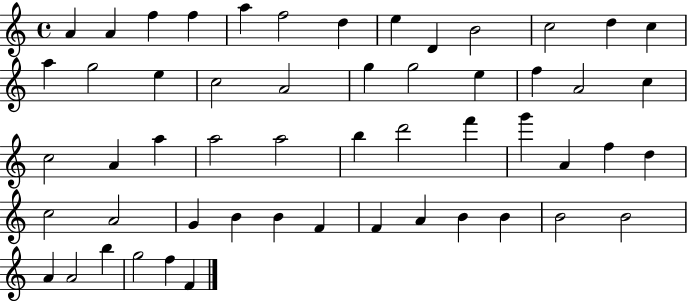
A4/q A4/q F5/q F5/q A5/q F5/h D5/q E5/q D4/q B4/h C5/h D5/q C5/q A5/q G5/h E5/q C5/h A4/h G5/q G5/h E5/q F5/q A4/h C5/q C5/h A4/q A5/q A5/h A5/h B5/q D6/h F6/q G6/q A4/q F5/q D5/q C5/h A4/h G4/q B4/q B4/q F4/q F4/q A4/q B4/q B4/q B4/h B4/h A4/q A4/h B5/q G5/h F5/q F4/q